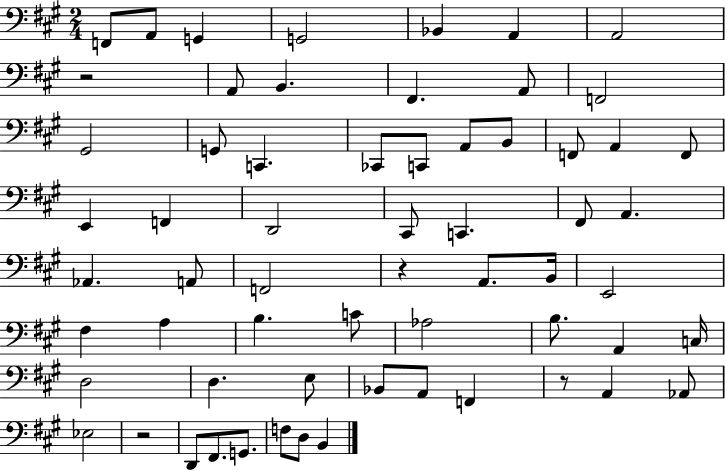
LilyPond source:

{
  \clef bass
  \numericTimeSignature
  \time 2/4
  \key a \major
  f,8 a,8 g,4 | g,2 | bes,4 a,4 | a,2 | \break r2 | a,8 b,4. | fis,4. a,8 | f,2 | \break gis,2 | g,8 c,4. | ces,8 c,8 a,8 b,8 | f,8 a,4 f,8 | \break e,4 f,4 | d,2 | cis,8 c,4. | fis,8 a,4. | \break aes,4. a,8 | f,2 | r4 a,8. b,16 | e,2 | \break fis4 a4 | b4. c'8 | aes2 | b8. a,4 c16 | \break d2 | d4. e8 | bes,8 a,8 f,4 | r8 a,4 aes,8 | \break ees2 | r2 | d,8 fis,8. g,8. | f8 d8 b,4 | \break \bar "|."
}